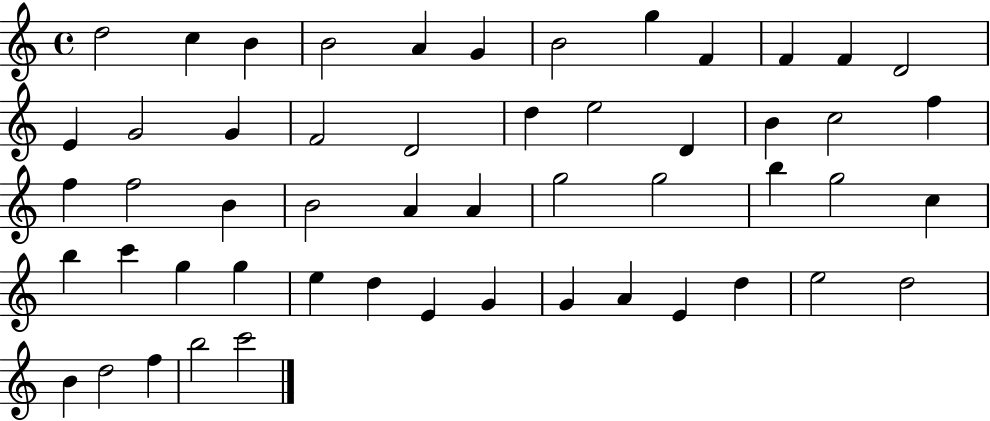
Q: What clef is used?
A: treble